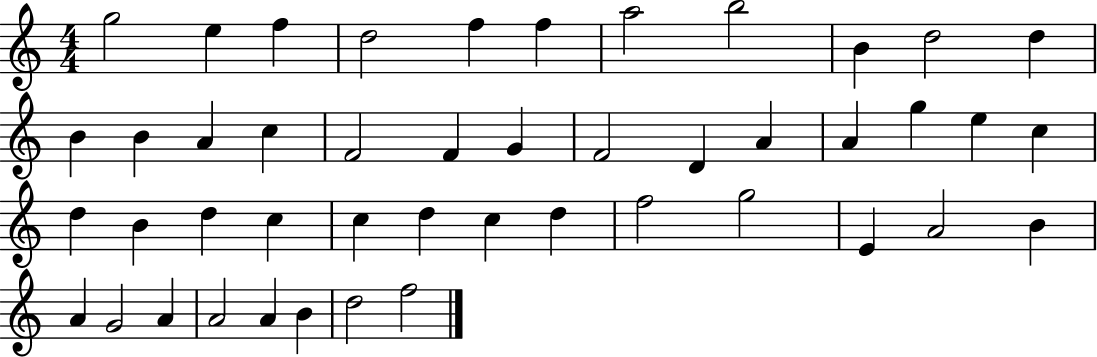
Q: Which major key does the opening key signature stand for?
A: C major